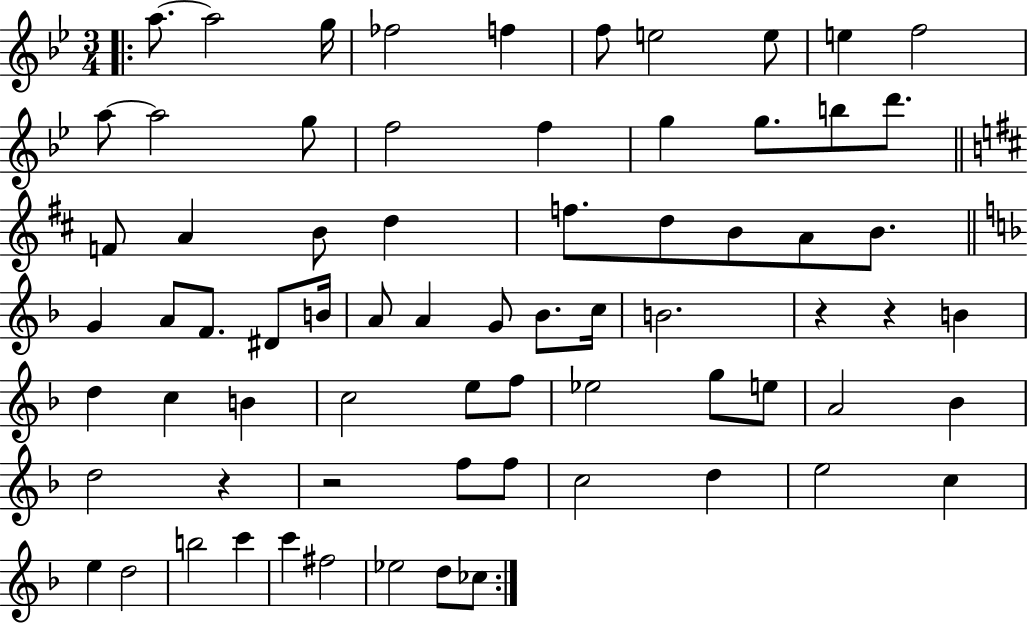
X:1
T:
M:3/4
L:1/8
K:Bb
|: a3/2- a4 g/2 | _f4 =f2 | f =e4 =e | =e2 f4 |
a- a4 g | f4 f2 | g2 g3/2 =b d'3/2 ||
K:D
=F A2 B d2 | =f3/2 d B A B3/2 ||
K:F
G2 A F3/2 ^D =B/2 | A A2 G B3/2 c/2 | =B6 | z2 z2 =B2 |
d2 c2 =B2 | c4 e f | _e4 g =e | A4 B2 |
d4 z2 | z4 f f | c4 d2 | e4 c2 |
e2 d4 | =b4 c'2 | c'2 ^f4 | _e4 d _c :|